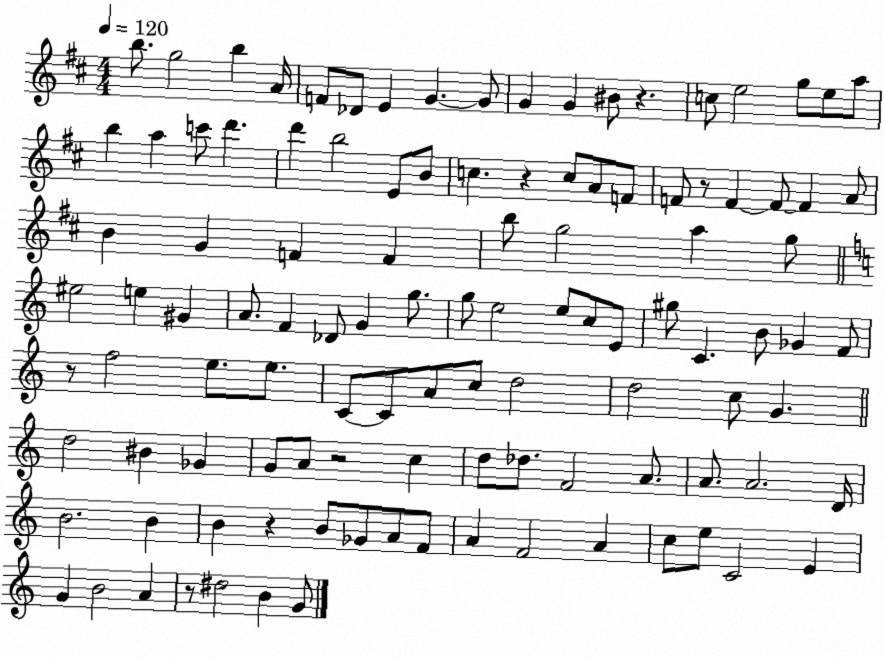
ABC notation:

X:1
T:
M:4/4
L:1/8
Q:1/4=120
K:D
b3/2 g4 b2 A/2 | =F _D E2 G3- G | G2 G2 ^B z3 | =c e4 g e a |
b2 a2 =c' d'3 | d'2 b4 E B | =c3 z2 =c A =F | =F z =F2- =F- =F2 A |
B2 G2 =F2 =F2 | b g4 a2 g ||
K:C
^e4 =e2 ^G2 | A3/2 F2 _D G2 g3/2 | g e4 e c E | ^g C3 B _G2 F |
z f4 e3/2 e3/2 | C- C A c d4 | d4 c G3 ||
K:Am
d4 ^B2 _G2 | G A z4 c2 | d _d3/2 F4 A3/2 | A3/2 A6 D/2 |
B6 B2 | B2 z2 B _G A F | A2 F4 A2 | c e C4 E2 |
G2 B4 A2 | z ^d4 B2 G |]